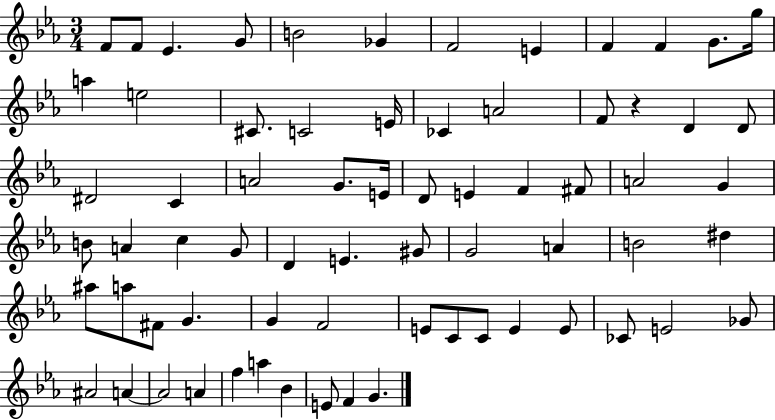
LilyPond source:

{
  \clef treble
  \numericTimeSignature
  \time 3/4
  \key ees \major
  f'8 f'8 ees'4. g'8 | b'2 ges'4 | f'2 e'4 | f'4 f'4 g'8. g''16 | \break a''4 e''2 | cis'8. c'2 e'16 | ces'4 a'2 | f'8 r4 d'4 d'8 | \break dis'2 c'4 | a'2 g'8. e'16 | d'8 e'4 f'4 fis'8 | a'2 g'4 | \break b'8 a'4 c''4 g'8 | d'4 e'4. gis'8 | g'2 a'4 | b'2 dis''4 | \break ais''8 a''8 fis'8 g'4. | g'4 f'2 | e'8 c'8 c'8 e'4 e'8 | ces'8 e'2 ges'8 | \break ais'2 a'4~ | a'2 a'4 | f''4 a''4 bes'4 | e'8 f'4 g'4. | \break \bar "|."
}